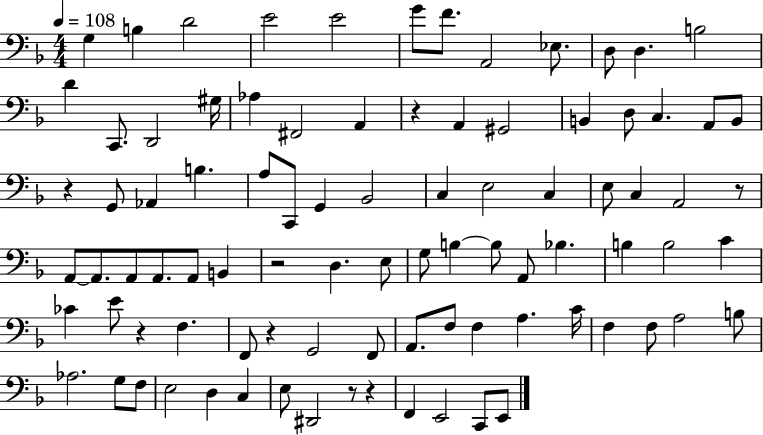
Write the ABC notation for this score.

X:1
T:
M:4/4
L:1/8
Q:1/4=108
K:F clef=bass
G,2 =B,2 D4 | E4 E4 | G F3/2 A,,4 _E,3/2 | D, D,3 =B,4 |
D2 C,,3/2 D,,4 ^G,/2 | _A,2 ^F,,4 =A,,2 | z2 A,,2 ^G,,4 | =B,,2 D, C,3 A,, =B,, |
z2 G,, _A,,2 =B,3 | A, C,, G,,2 B,,4 | C,2 E,4 C,2 | E, C,2 A,,4 z |
A,,- A,,3/2 A,, A,,3/2 A,, =B,,2 | z4 D,3 E, | G, =B,2- =B, A,, _B,3 | =B,2 =B,4 C2 |
_C2 E z2 F,3 | F,, z2 G,,4 F,, | A,,3/2 F, F,2 A,3 C/2 | F,2 F, A,4 =B, |
_A,6 G, F, | E,4 D,2 C,2 | E, ^D,,4 z z2 | F,,2 E,,4 C,, E,, |]